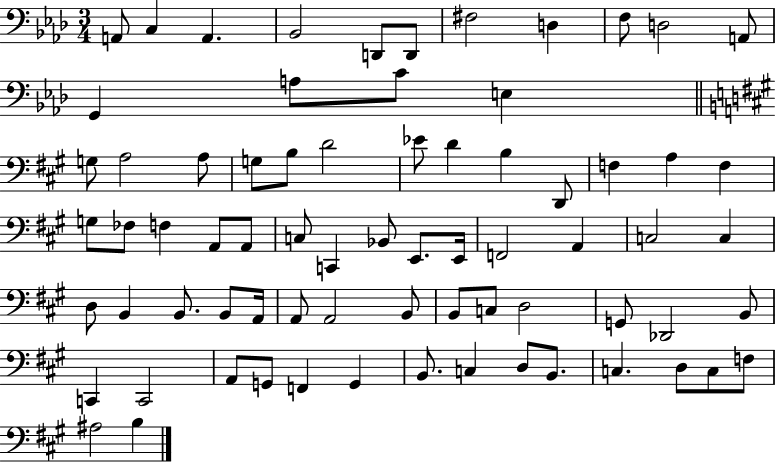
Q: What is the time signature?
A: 3/4